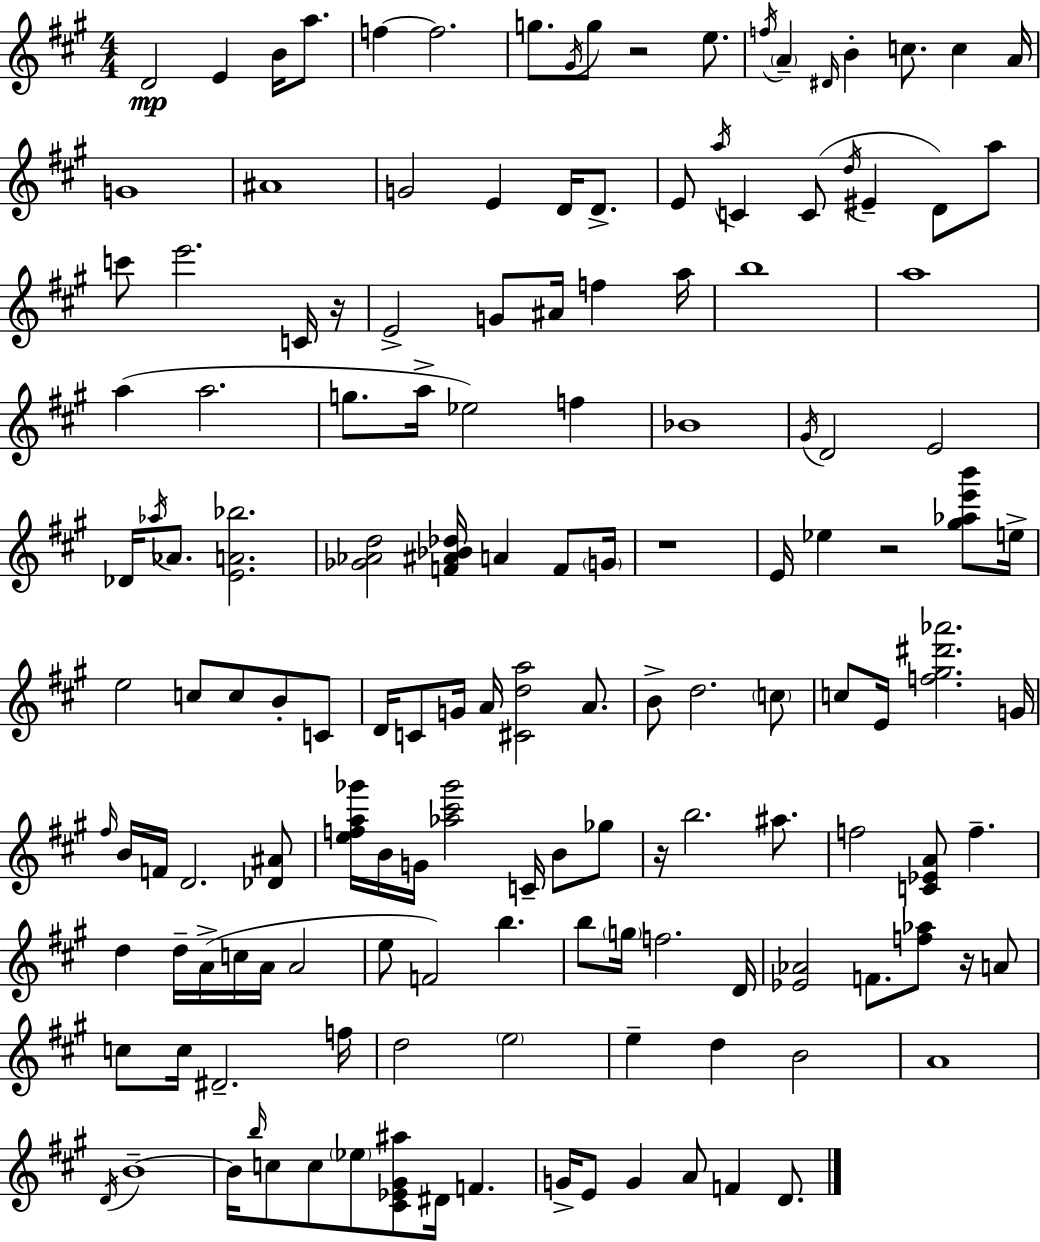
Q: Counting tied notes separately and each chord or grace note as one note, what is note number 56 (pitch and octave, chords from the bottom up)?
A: [Gb4,Ab4,D5]